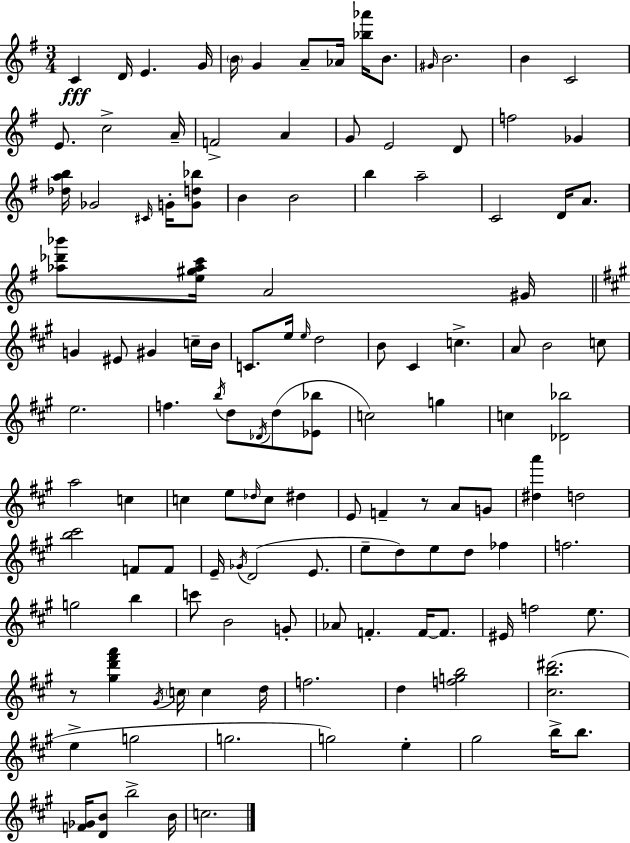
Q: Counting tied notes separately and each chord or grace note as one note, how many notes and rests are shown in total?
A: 128